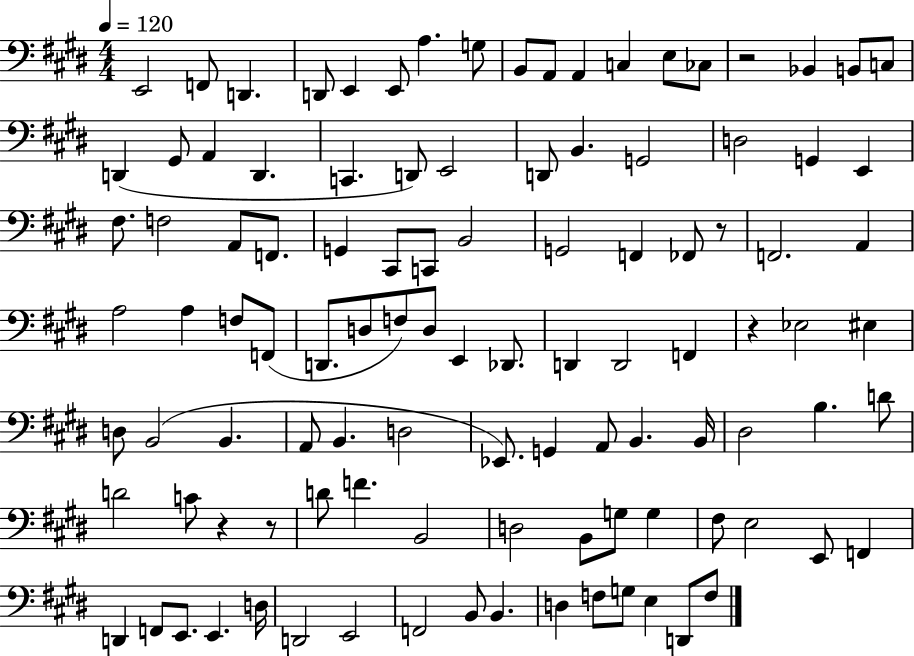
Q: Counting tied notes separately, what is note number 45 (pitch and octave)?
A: A3